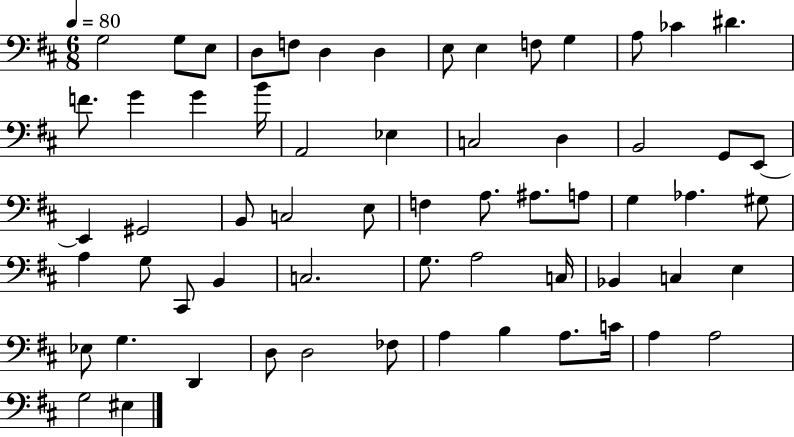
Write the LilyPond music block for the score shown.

{
  \clef bass
  \numericTimeSignature
  \time 6/8
  \key d \major
  \tempo 4 = 80
  g2 g8 e8 | d8 f8 d4 d4 | e8 e4 f8 g4 | a8 ces'4 dis'4. | \break f'8. g'4 g'4 b'16 | a,2 ees4 | c2 d4 | b,2 g,8 e,8~ | \break e,4 gis,2 | b,8 c2 e8 | f4 a8. ais8. a8 | g4 aes4. gis8 | \break a4 g8 cis,8 b,4 | c2. | g8. a2 c16 | bes,4 c4 e4 | \break ees8 g4. d,4 | d8 d2 fes8 | a4 b4 a8. c'16 | a4 a2 | \break g2 eis4 | \bar "|."
}